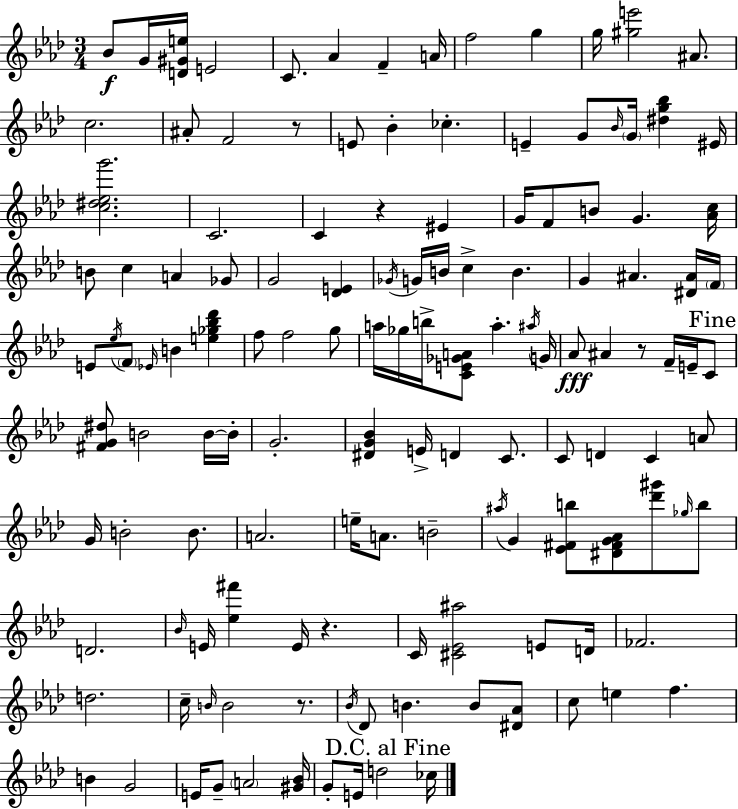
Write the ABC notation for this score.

X:1
T:
M:3/4
L:1/8
K:Fm
!f!B G/2 [=D^G=e]/2 =E4 | C3/2 A2 !tenuto!F2 =A/2 | f4 g2 | g/2 [^g=e']4 ^A3/2 |
c6 | .^A F4 z | =E .B2 ._c3 | !tenuto!=E2 G {B/2} G/2 [^dgb]2 ^E/2 |
[c^deg']6 | C6 | C2 z2 ^E2 | G/2 F =B G3 [Ac]/2 |
=B c2 =A2 _G | G4 [D=E]2 | {/_G/2} =G/2 =B/2 !accent!c2 =B3 | G2 ^A3 [^D^A]/2 F/2 |
=E {/_e/2} F {_E/2} =B2 [=e_g_bd']2 | f f4 g | =a/2 _g/2 !accent!=b/2 [C=E_G=A] .=a3 {/^a/2} =G/2 | !fff!A ^A2 z !tenuto!F/2 !tenuto!=E/2 C "^Fine"|
[^FG^d] =B4 =B/2- .=B/2 | .G6 | [^DGB]2 !accent!=E/2 =D2 C3/2 | C =D2 C2 =A |
G/2 .=B4 =B3/2 | =A6 | !tenuto!=e/2 =A3/2 !tenuto!=B4 | {/^a/2} G2 [E^F=b] [^D^FG_A] [_d'^g'] {_g/2} =b |
=D6 | {B/2} =E/2 [_e^f']2 =E/2 z3 | C/2 [^CE^a]4 =E =D/2 | _F6 |
=d6 | !tenuto!c/2 {=B/2} =B4 z3/2 | {/B/2} D =B3 =B [^DA] | c =e2 f3 |
=B2 G4 | =E/2 !tenuto!G =A4 [^GB]/2 | .G =E/2 =d4 _c/2 "^D.C. al Fine"|]